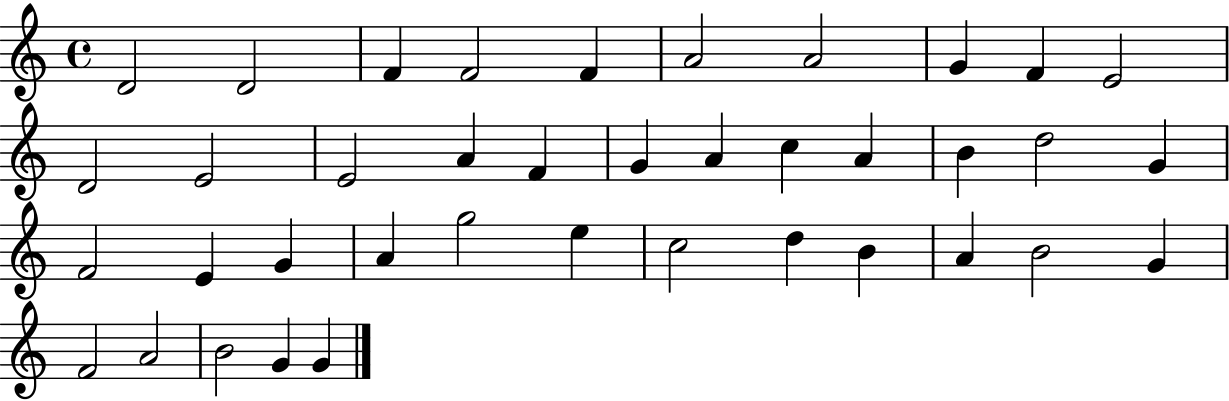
D4/h D4/h F4/q F4/h F4/q A4/h A4/h G4/q F4/q E4/h D4/h E4/h E4/h A4/q F4/q G4/q A4/q C5/q A4/q B4/q D5/h G4/q F4/h E4/q G4/q A4/q G5/h E5/q C5/h D5/q B4/q A4/q B4/h G4/q F4/h A4/h B4/h G4/q G4/q